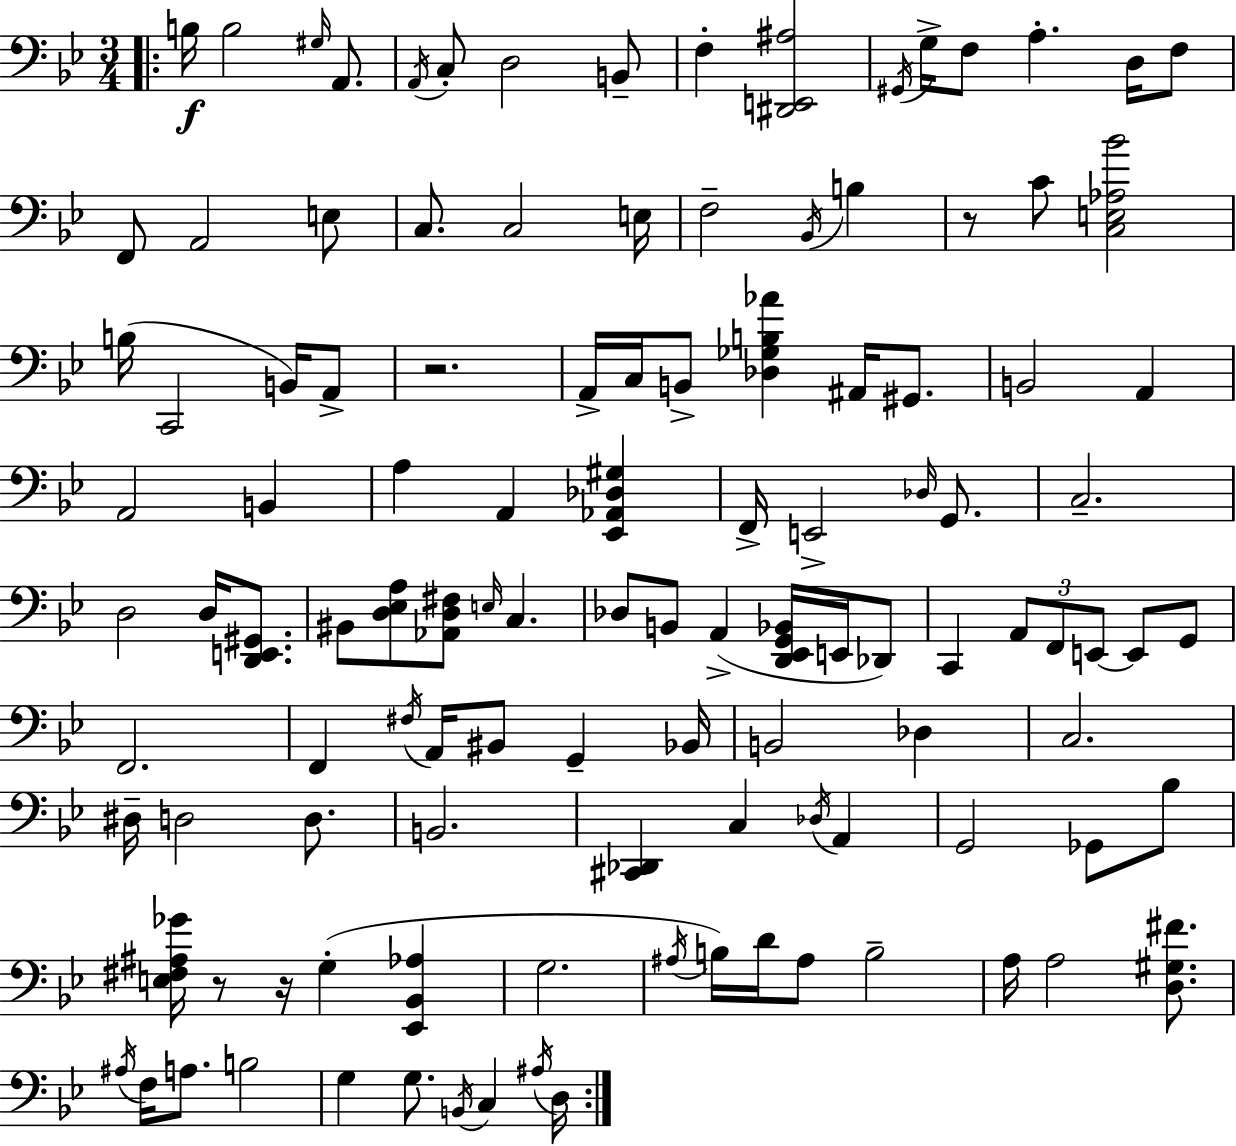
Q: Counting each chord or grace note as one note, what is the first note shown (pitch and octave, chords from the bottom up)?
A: B3